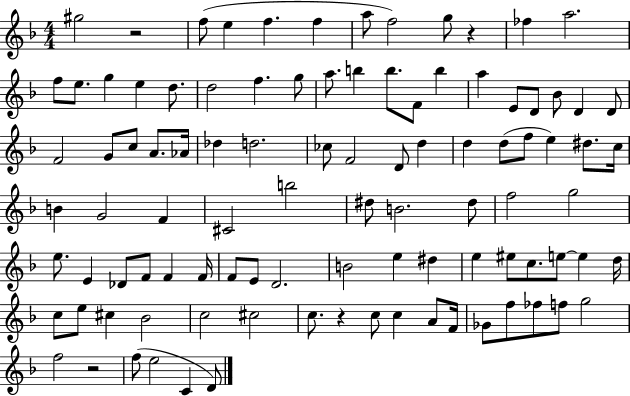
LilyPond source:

{
  \clef treble
  \numericTimeSignature
  \time 4/4
  \key f \major
  gis''2 r2 | f''8( e''4 f''4. f''4 | a''8 f''2) g''8 r4 | fes''4 a''2. | \break f''8 e''8. g''4 e''4 d''8. | d''2 f''4. g''8 | a''8. b''4 b''8. f'8 b''4 | a''4 e'8 d'8 bes'8 d'4 d'8 | \break f'2 g'8 c''8 a'8. aes'16 | des''4 d''2. | ces''8 f'2 d'8 d''4 | d''4 d''8( f''8 e''4) dis''8. c''16 | \break b'4 g'2 f'4 | cis'2 b''2 | dis''8 b'2. dis''8 | f''2 g''2 | \break e''8. e'4 des'8 f'8 f'4 f'16 | f'8 e'8 d'2. | b'2 e''4 dis''4 | e''4 eis''8 c''8. e''8~ e''4 d''16 | \break c''8 e''8 cis''4 bes'2 | c''2 cis''2 | c''8. r4 c''8 c''4 a'8 f'16 | ges'8 f''8 fes''8 f''8 g''2 | \break f''2 r2 | f''8( e''2 c'4 d'8) | \bar "|."
}